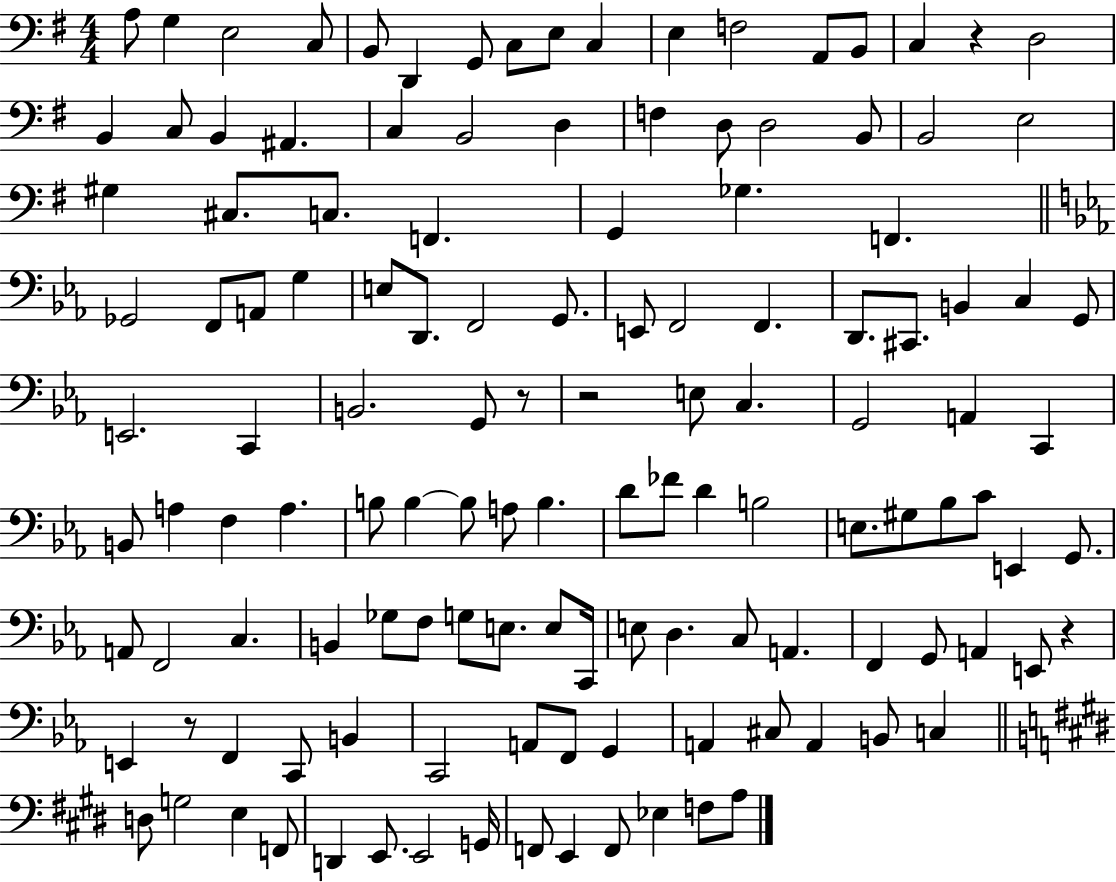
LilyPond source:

{
  \clef bass
  \numericTimeSignature
  \time 4/4
  \key g \major
  a8 g4 e2 c8 | b,8 d,4 g,8 c8 e8 c4 | e4 f2 a,8 b,8 | c4 r4 d2 | \break b,4 c8 b,4 ais,4. | c4 b,2 d4 | f4 d8 d2 b,8 | b,2 e2 | \break gis4 cis8. c8. f,4. | g,4 ges4. f,4. | \bar "||" \break \key ees \major ges,2 f,8 a,8 g4 | e8 d,8. f,2 g,8. | e,8 f,2 f,4. | d,8. cis,8. b,4 c4 g,8 | \break e,2. c,4 | b,2. g,8 r8 | r2 e8 c4. | g,2 a,4 c,4 | \break b,8 a4 f4 a4. | b8 b4~ b8 a8 b4. | d'8 fes'8 d'4 b2 | e8. gis8 bes8 c'8 e,4 g,8. | \break a,8 f,2 c4. | b,4 ges8 f8 g8 e8. e8 c,16 | e8 d4. c8 a,4. | f,4 g,8 a,4 e,8 r4 | \break e,4 r8 f,4 c,8 b,4 | c,2 a,8 f,8 g,4 | a,4 cis8 a,4 b,8 c4 | \bar "||" \break \key e \major d8 g2 e4 f,8 | d,4 e,8. e,2 g,16 | f,8 e,4 f,8 ees4 f8 a8 | \bar "|."
}